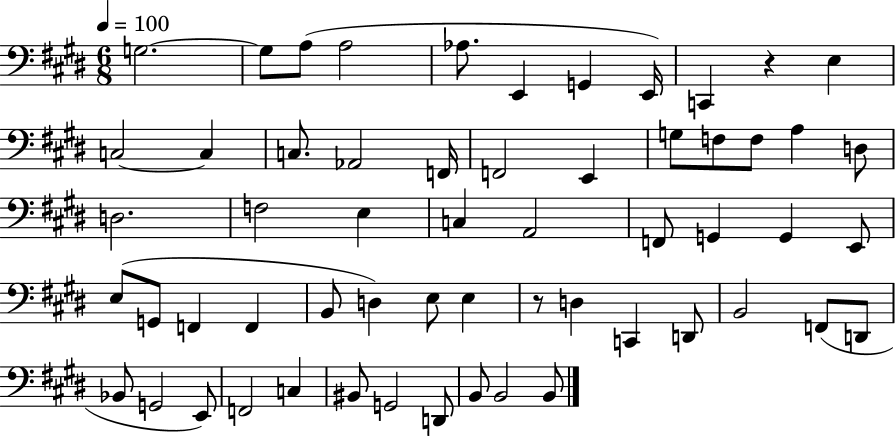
{
  \clef bass
  \numericTimeSignature
  \time 6/8
  \key e \major
  \tempo 4 = 100
  g2.~ | g8 a8( a2 | aes8. e,4 g,4 e,16) | c,4 r4 e4 | \break c2~ c4 | c8. aes,2 f,16 | f,2 e,4 | g8 f8 f8 a4 d8 | \break d2. | f2 e4 | c4 a,2 | f,8 g,4 g,4 e,8 | \break e8( g,8 f,4 f,4 | b,8 d4) e8 e4 | r8 d4 c,4 d,8 | b,2 f,8( d,8 | \break bes,8 g,2 e,8) | f,2 c4 | bis,8 g,2 d,8 | b,8 b,2 b,8 | \break \bar "|."
}